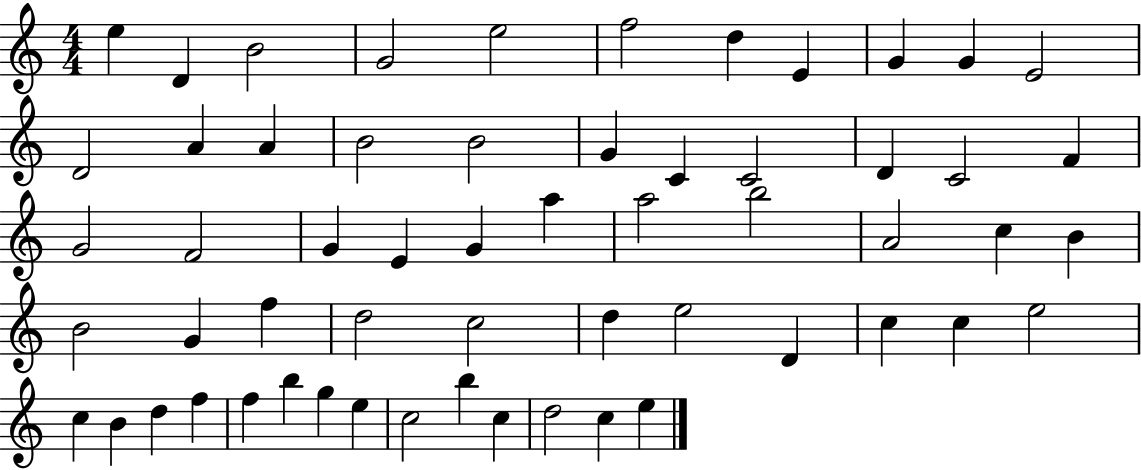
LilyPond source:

{
  \clef treble
  \numericTimeSignature
  \time 4/4
  \key c \major
  e''4 d'4 b'2 | g'2 e''2 | f''2 d''4 e'4 | g'4 g'4 e'2 | \break d'2 a'4 a'4 | b'2 b'2 | g'4 c'4 c'2 | d'4 c'2 f'4 | \break g'2 f'2 | g'4 e'4 g'4 a''4 | a''2 b''2 | a'2 c''4 b'4 | \break b'2 g'4 f''4 | d''2 c''2 | d''4 e''2 d'4 | c''4 c''4 e''2 | \break c''4 b'4 d''4 f''4 | f''4 b''4 g''4 e''4 | c''2 b''4 c''4 | d''2 c''4 e''4 | \break \bar "|."
}